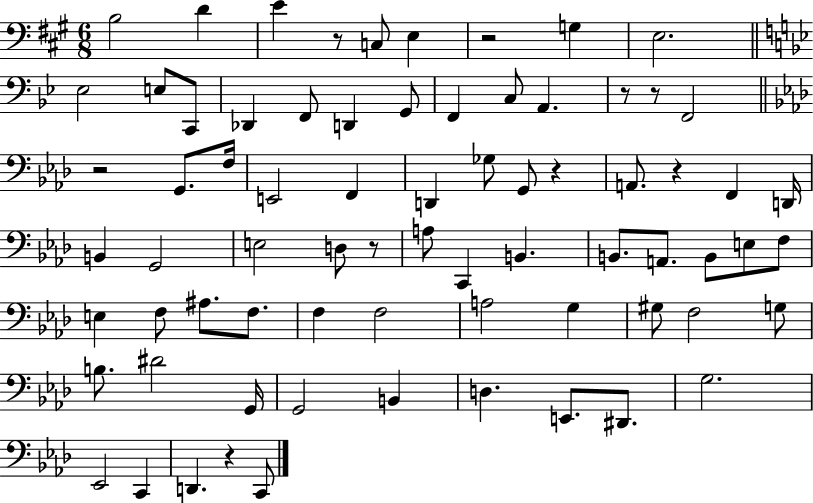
B3/h D4/q E4/q R/e C3/e E3/q R/h G3/q E3/h. Eb3/h E3/e C2/e Db2/q F2/e D2/q G2/e F2/q C3/e A2/q. R/e R/e F2/h R/h G2/e. F3/s E2/h F2/q D2/q Gb3/e G2/e R/q A2/e. R/q F2/q D2/s B2/q G2/h E3/h D3/e R/e A3/e C2/q B2/q. B2/e. A2/e. B2/e E3/e F3/e E3/q F3/e A#3/e. F3/e. F3/q F3/h A3/h G3/q G#3/e F3/h G3/e B3/e. D#4/h G2/s G2/h B2/q D3/q. E2/e. D#2/e. G3/h. Eb2/h C2/q D2/q. R/q C2/e